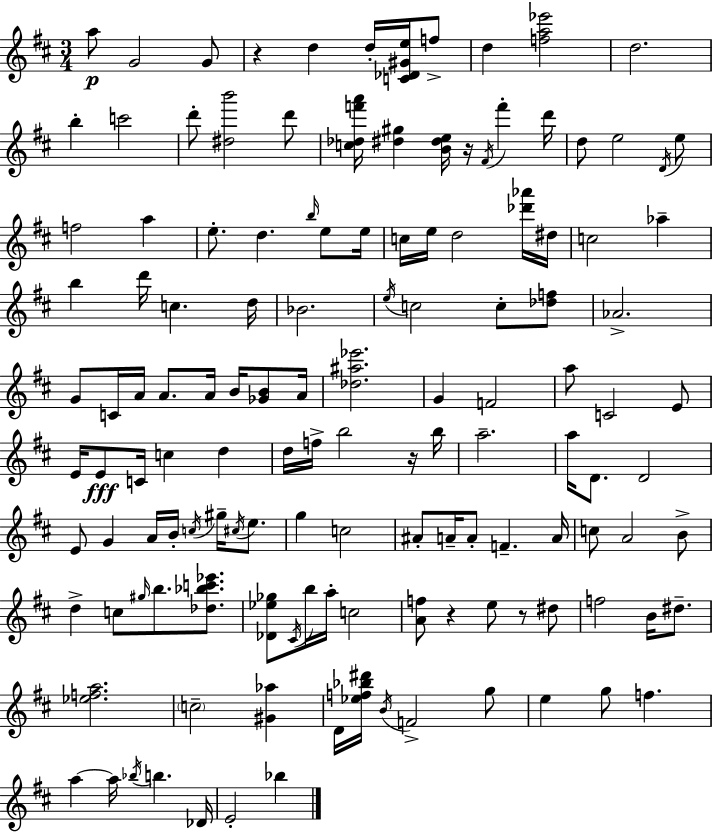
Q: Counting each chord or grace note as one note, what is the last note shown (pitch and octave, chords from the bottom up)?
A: Bb5